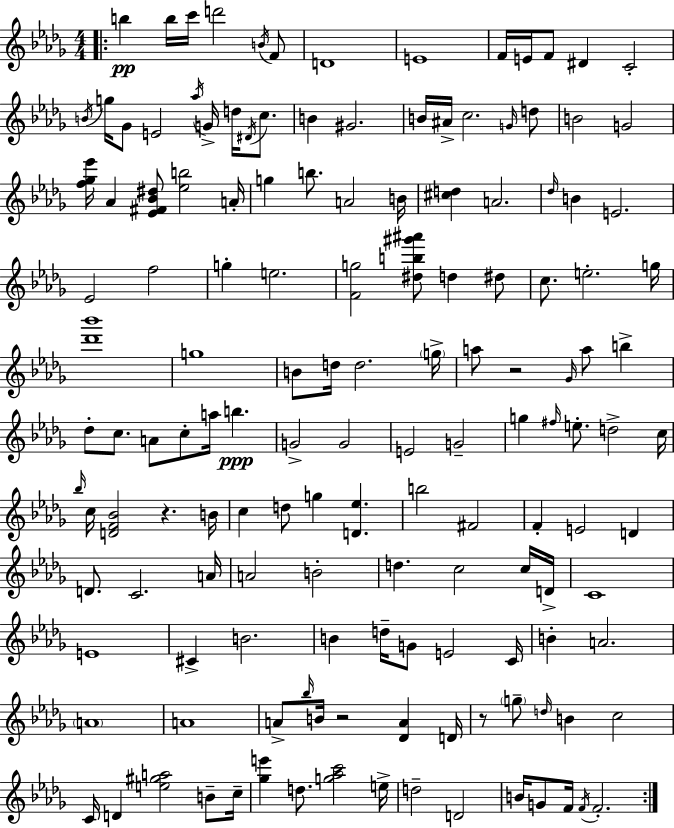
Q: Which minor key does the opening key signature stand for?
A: Bb minor